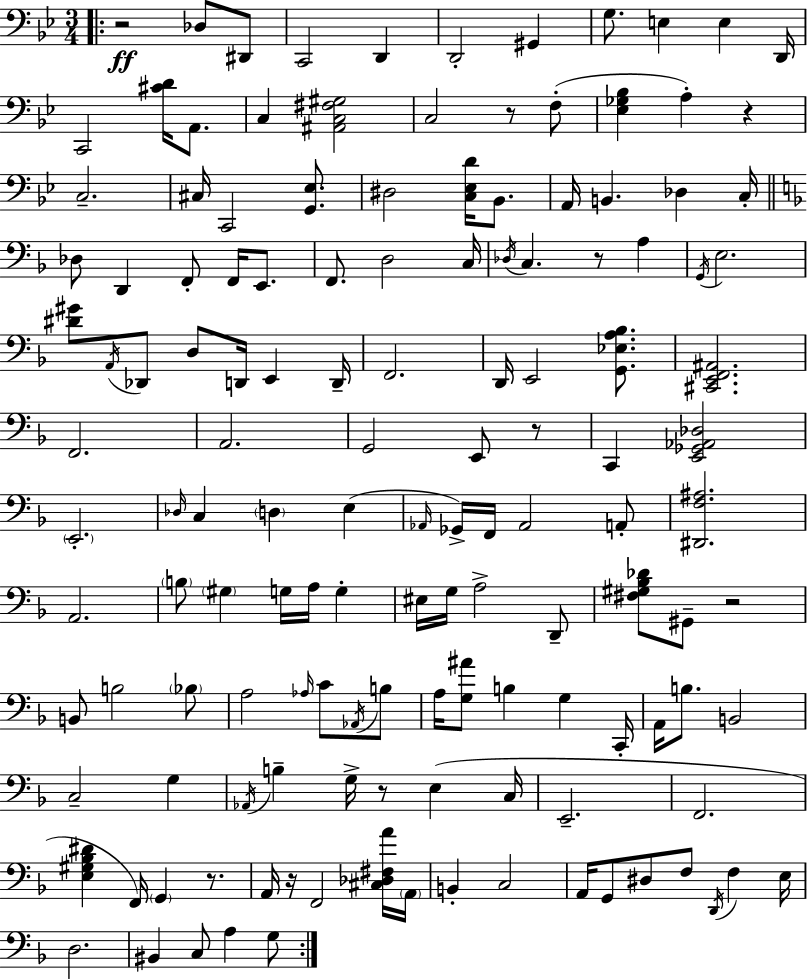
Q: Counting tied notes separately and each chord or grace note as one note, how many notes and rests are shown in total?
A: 139